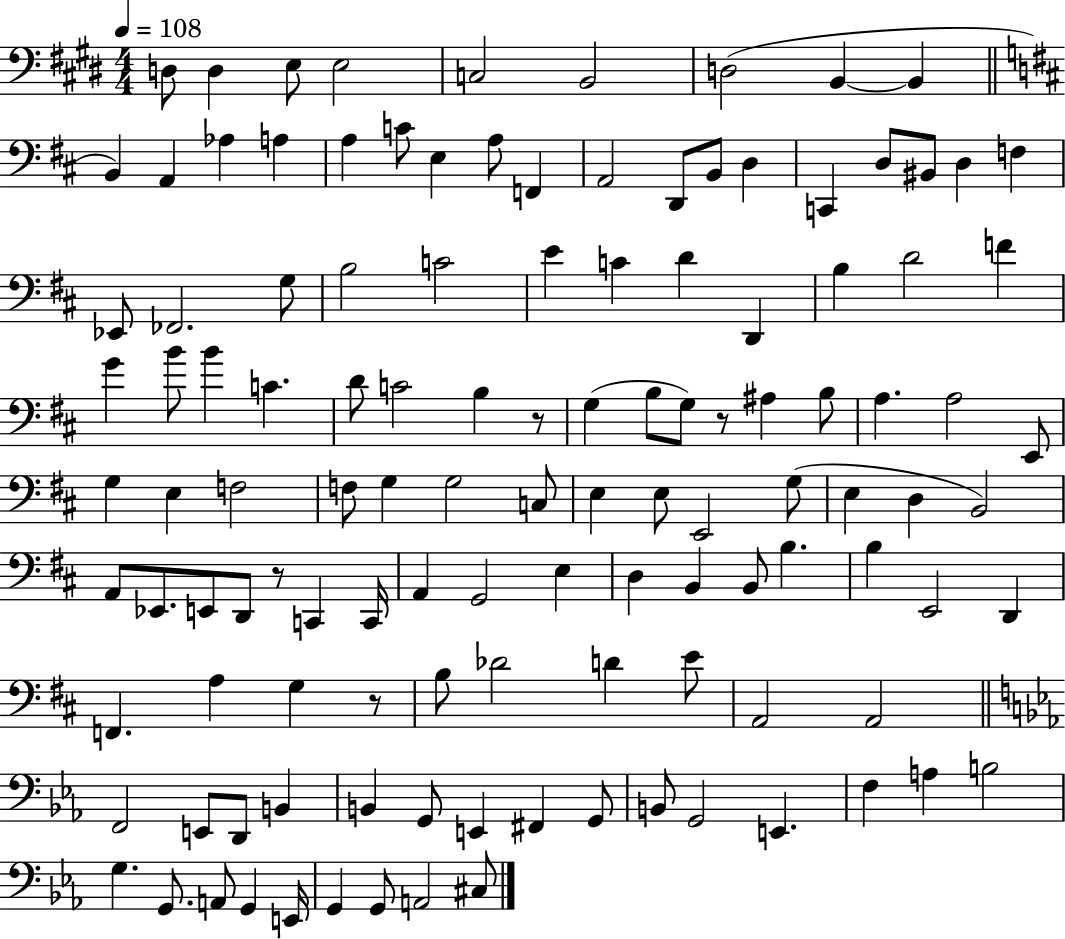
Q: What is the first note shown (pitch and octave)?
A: D3